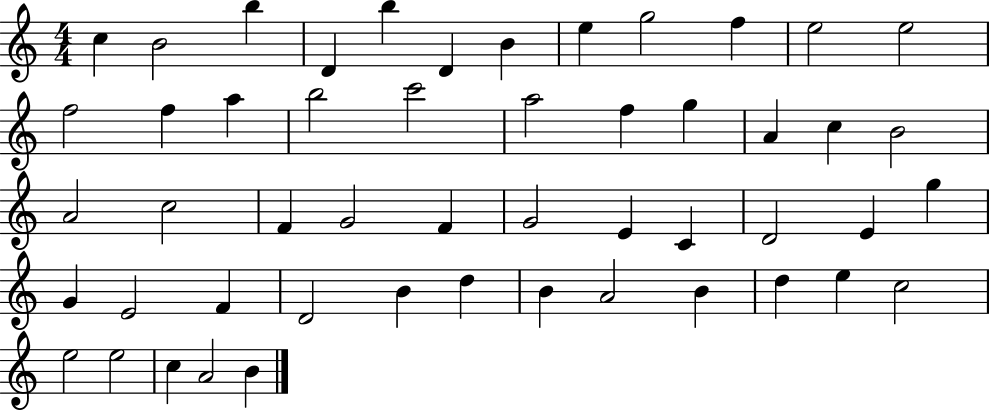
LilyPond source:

{
  \clef treble
  \numericTimeSignature
  \time 4/4
  \key c \major
  c''4 b'2 b''4 | d'4 b''4 d'4 b'4 | e''4 g''2 f''4 | e''2 e''2 | \break f''2 f''4 a''4 | b''2 c'''2 | a''2 f''4 g''4 | a'4 c''4 b'2 | \break a'2 c''2 | f'4 g'2 f'4 | g'2 e'4 c'4 | d'2 e'4 g''4 | \break g'4 e'2 f'4 | d'2 b'4 d''4 | b'4 a'2 b'4 | d''4 e''4 c''2 | \break e''2 e''2 | c''4 a'2 b'4 | \bar "|."
}